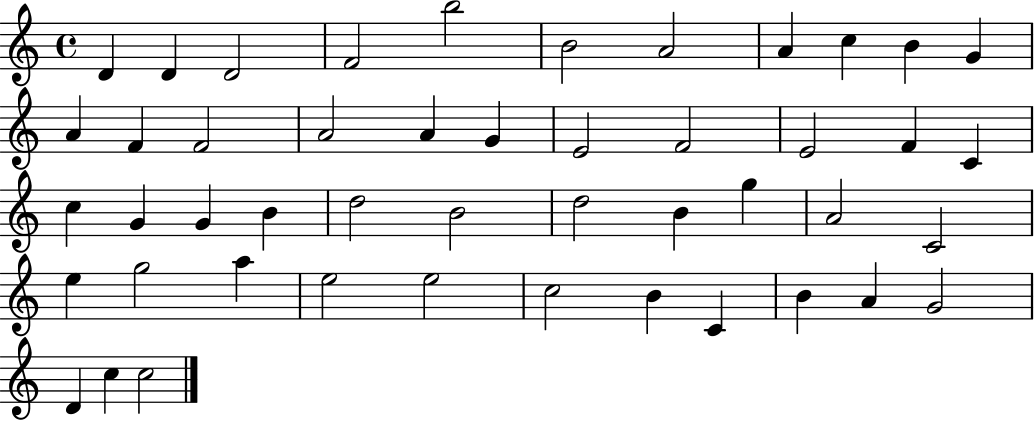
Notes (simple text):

D4/q D4/q D4/h F4/h B5/h B4/h A4/h A4/q C5/q B4/q G4/q A4/q F4/q F4/h A4/h A4/q G4/q E4/h F4/h E4/h F4/q C4/q C5/q G4/q G4/q B4/q D5/h B4/h D5/h B4/q G5/q A4/h C4/h E5/q G5/h A5/q E5/h E5/h C5/h B4/q C4/q B4/q A4/q G4/h D4/q C5/q C5/h